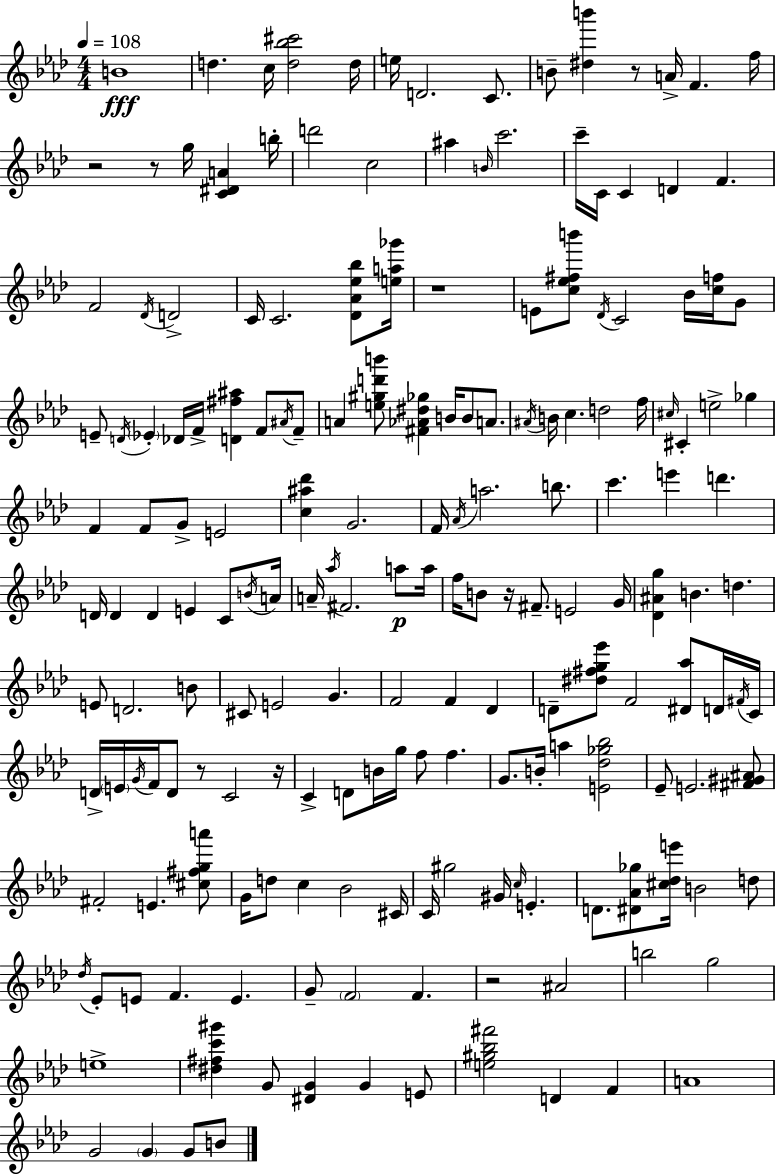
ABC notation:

X:1
T:
M:4/4
L:1/8
Q:1/4=108
K:Ab
!fff!=B8 | =d3 c/2 [=db^c']4 =d/2 | =e/2 =D6 C3/2 | !tenuto!=B [^d=b']2 z !accent!=A/2 F3 f/2 |
z4 z g/2 [C^D=A]2 .=b/2 | =d'4 c4 | ^a2 {=B/2} c'6 | !tenuto!c'/2 C/2 C2 =D2 F3 |
F4 {/D/2} !accent!=D4 | C/2 C6 [DAeb] [=e=a_g']/2 | z8 | =E [c_e^f=b'] {/D/2} C4 _B/2 [c=f]/2 G |
!tenuto!=E {/=D/2} ._E2 _D/2 !accent!F/2 [=D^f^a]2 =F {/^A/2} !tenuto!=F | =A2 [=e^g=d'=b'] [^F_A^d_g]2 =B/2 =B =A3/2 | {/^A/2} =B/2 c3 =d4 f/2 | {^c/2} .^C2 !accent!=e4 _g2 |
F2 F !accent!G =E4 | [c^ad']2 G6 | F/2 {/A/2} =a6 =b3/2 | c'3 =e'2 =d'3 |
=D/2 =D2 =D2 =E2 C {/=B/2} =A/2 | !tenuto!=A/2 {/_a/2} ^F6 !p!=a =a/2 | f/2 =B z/2 !tenuto!^F3/2 =E4 G/2 | [D^Ag]2 =B3 =d3 |
=E =D6 =B | ^C =E4 G3 | F4 F2 D2 | !tenuto!=D [^d^fge'] =F4 [^Da] =D/2 {/^F/2} C/2 |
!accent!=D/2 =E/2 {/G/2} F/2 =D z C4 z/2 | !accent!C2 =D =B/2 g/2 f f3 | G3/2 .=B/2 =a2 [=Ed_g_b]4 | !tenuto!E =E6 [^F^G^A] |
.^F4 =E3 [^c^fg=a'] | G/2 =d c2 B4 ^C/2 | C/2 ^g4 ^G/2 {c/2} .=E3 | =D3/2 [^DA_g] [^c_d=e']/2 =B4 =d |
{/d/2} .E =E F3 =E3 | !tenuto!G F4 F3 | z4 ^A4 | =b4 g4 |
!accent!=e8 | [^d^fc'^g']2 =G [^D=G]2 =G2 =E | [=e^gb^f']4 =D2 =F2 | =A8 |
G4 G2 G =B |]